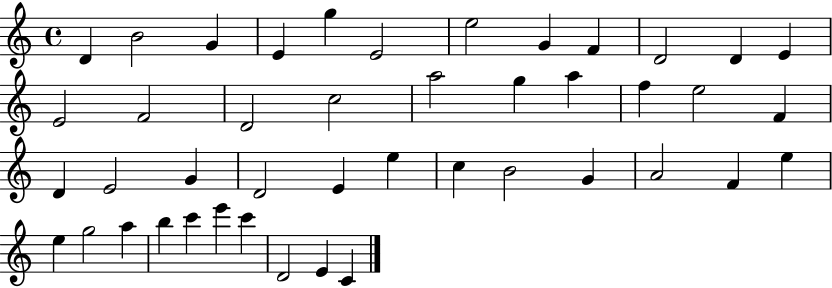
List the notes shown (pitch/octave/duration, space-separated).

D4/q B4/h G4/q E4/q G5/q E4/h E5/h G4/q F4/q D4/h D4/q E4/q E4/h F4/h D4/h C5/h A5/h G5/q A5/q F5/q E5/h F4/q D4/q E4/h G4/q D4/h E4/q E5/q C5/q B4/h G4/q A4/h F4/q E5/q E5/q G5/h A5/q B5/q C6/q E6/q C6/q D4/h E4/q C4/q